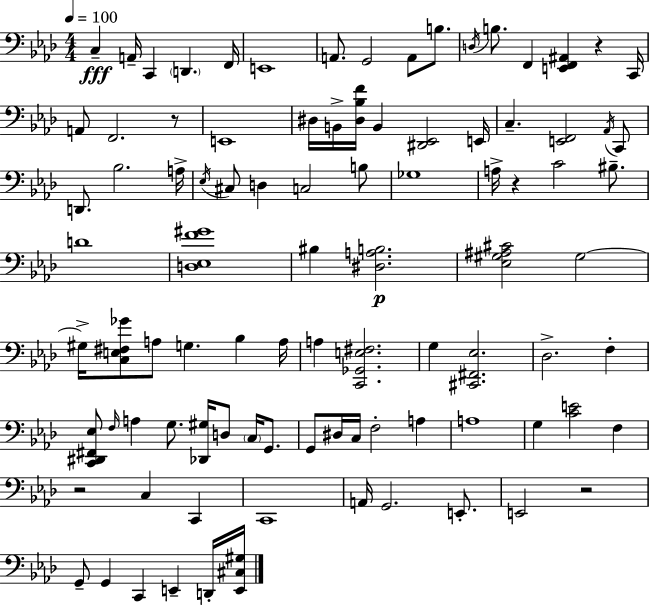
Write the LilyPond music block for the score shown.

{
  \clef bass
  \numericTimeSignature
  \time 4/4
  \key aes \major
  \tempo 4 = 100
  c4--\fff a,16-- c,4 \parenthesize d,4. f,16 | e,1 | a,8. g,2 a,8 b8. | \acciaccatura { d16 } b8. f,4 <e, f, ais,>4 r4 c,16 | \break a,8 f,2. r8 | e,1 | dis16 b,16-> <dis bes f'>16 b,4 <dis, ees,>2 e,16 | c4.-- <e, f,>2 \acciaccatura { aes,16 } c,8 | \break d,8. bes2. a16-> | \acciaccatura { ees16 } cis8 d4 c2 b8 | ges1 | a16-> r4 c'2 bis8.-- | \break d'1 | <d ees f' gis'>1 | bis4 <dis a b>2.\p | <ees gis ais cis'>2 gis2~ | \break gis16-> <c e fis ges'>8 a8 g4. bes4 a16 | a4 <c, ges, e fis>2. | g4 <cis, fis, ees>2. | des2.-> f4-. | \break <c, dis, fis, ees>8 \grace { f16 } a4 g8. <des, gis>16 d8 \parenthesize c16 g,8. | g,8 dis16 c16 f2-. a4 | a1 | g4 <c' e'>2 f4 | \break r2 c4 c,4 | c,1 | a,16 g,2. e,8.-. | e,2 r2 | \break g,8-- g,4 c,4 e,4-- d,16-. <e, cis gis>16 | \bar "|."
}